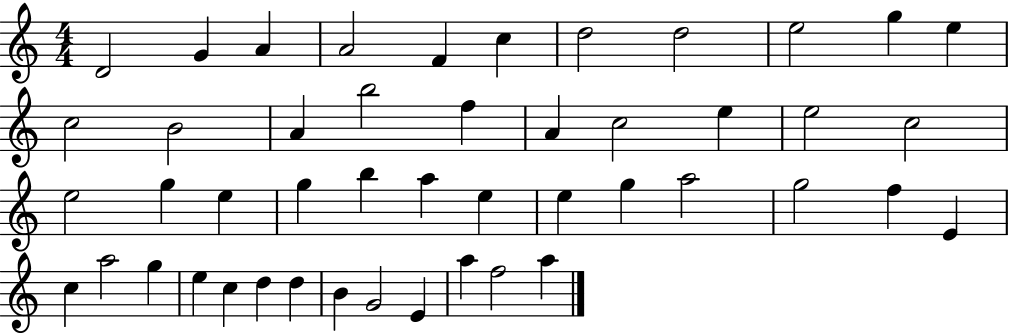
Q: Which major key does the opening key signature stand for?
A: C major